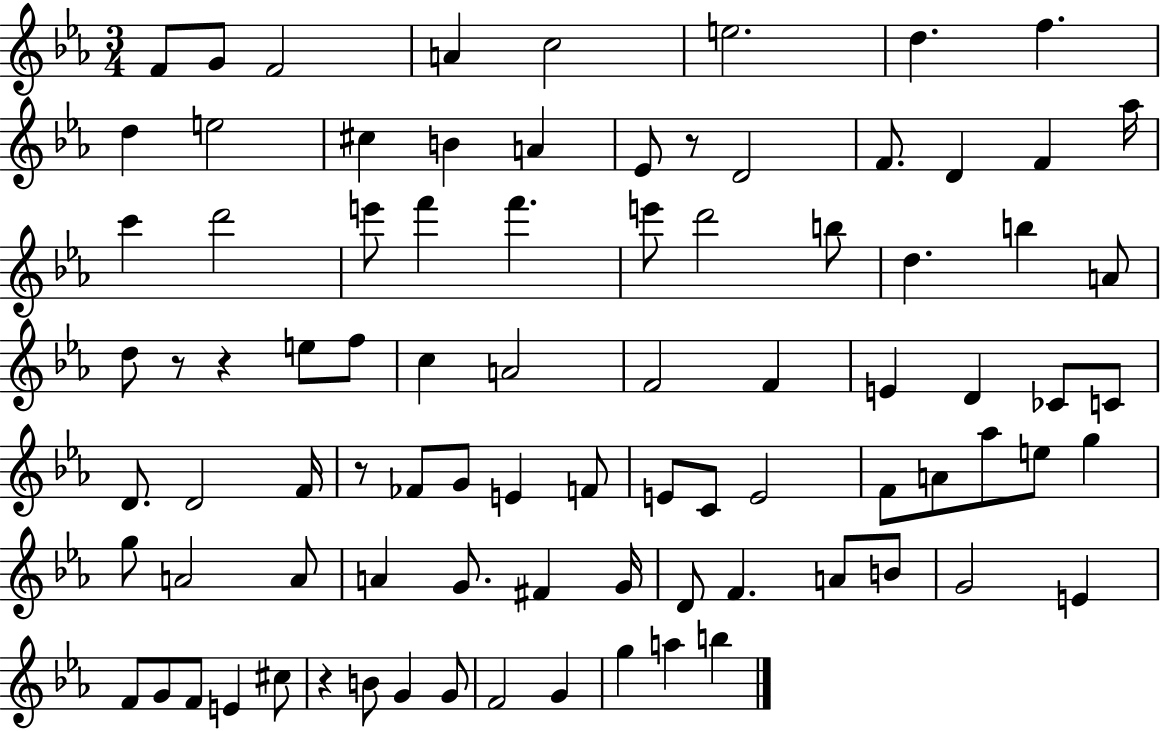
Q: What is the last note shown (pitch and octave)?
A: B5